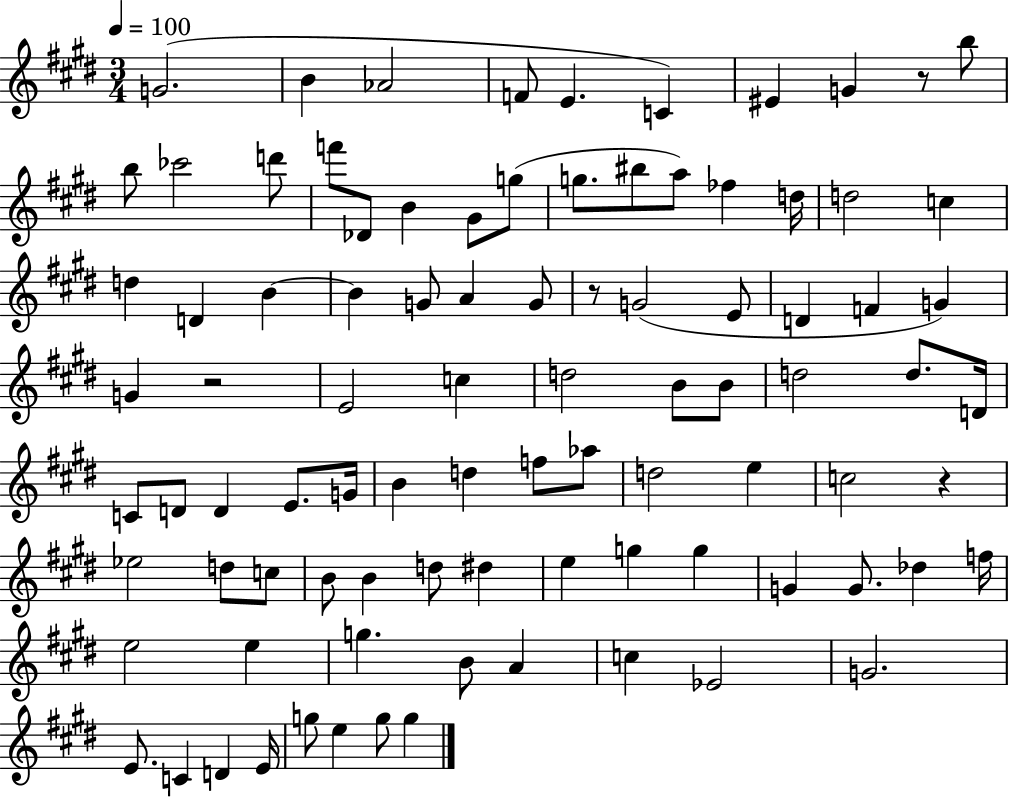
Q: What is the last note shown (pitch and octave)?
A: G5